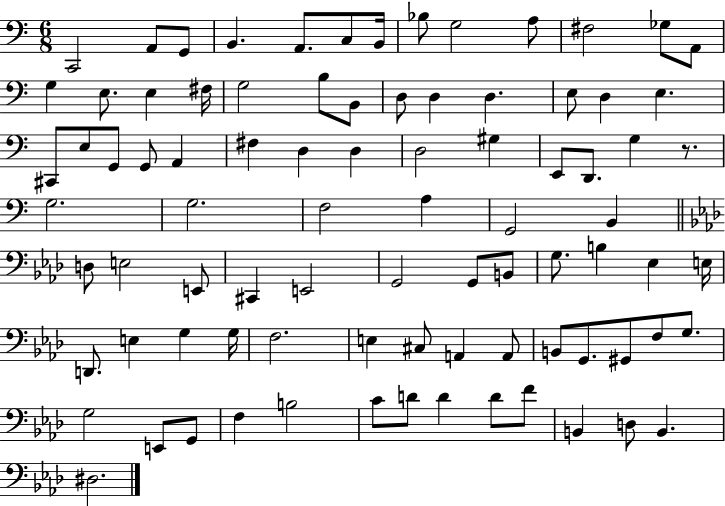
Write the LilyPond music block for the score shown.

{
  \clef bass
  \numericTimeSignature
  \time 6/8
  \key c \major
  c,2 a,8 g,8 | b,4. a,8. c8 b,16 | bes8 g2 a8 | fis2 ges8 a,8 | \break g4 e8. e4 fis16 | g2 b8 b,8 | d8 d4 d4. | e8 d4 e4. | \break cis,8 e8 g,8 g,8 a,4 | fis4 d4 d4 | d2 gis4 | e,8 d,8. g4 r8. | \break g2. | g2. | f2 a4 | g,2 b,4 | \break \bar "||" \break \key aes \major d8 e2 e,8 | cis,4 e,2 | g,2 g,8 b,8 | g8. b4 ees4 e16 | \break d,8. e4 g4 g16 | f2. | e4 cis8 a,4 a,8 | b,8 g,8. gis,8 f8 g8. | \break g2 e,8 g,8 | f4 b2 | c'8 d'8 d'4 d'8 f'8 | b,4 d8 b,4. | \break dis2. | \bar "|."
}